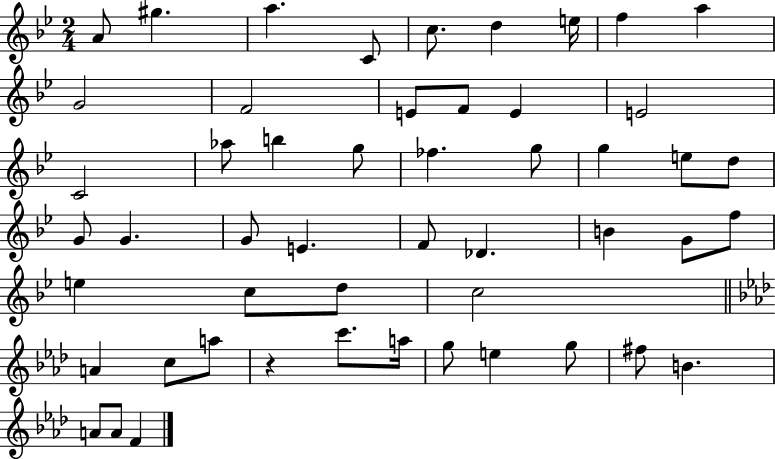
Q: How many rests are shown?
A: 1